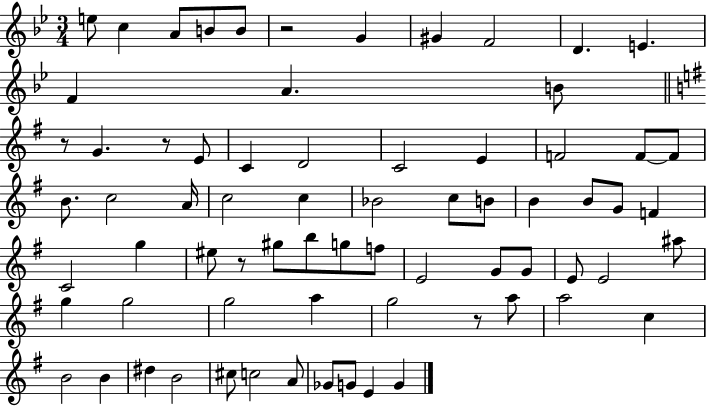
X:1
T:
M:3/4
L:1/8
K:Bb
=e c2 A =B =B | z4 G2 | ^G2 F4 | D3 =E3 |
F2 A3 =B ||
K:G
z G3 z E | C2 D4 | C4 E2 | =F4 =F- =F |
B3/2 c4 A/2 | c4 c2 | _B4 c =B | B2 B G =F2 |
C4 g2 | ^e z ^g b =g =f | E4 G G | E E4 ^a |
g2 g4 | g4 a2 | g4 z a | a4 c2 |
B4 B2 | ^d2 B4 | ^c =c4 A | _G =G E2 =G2 |]